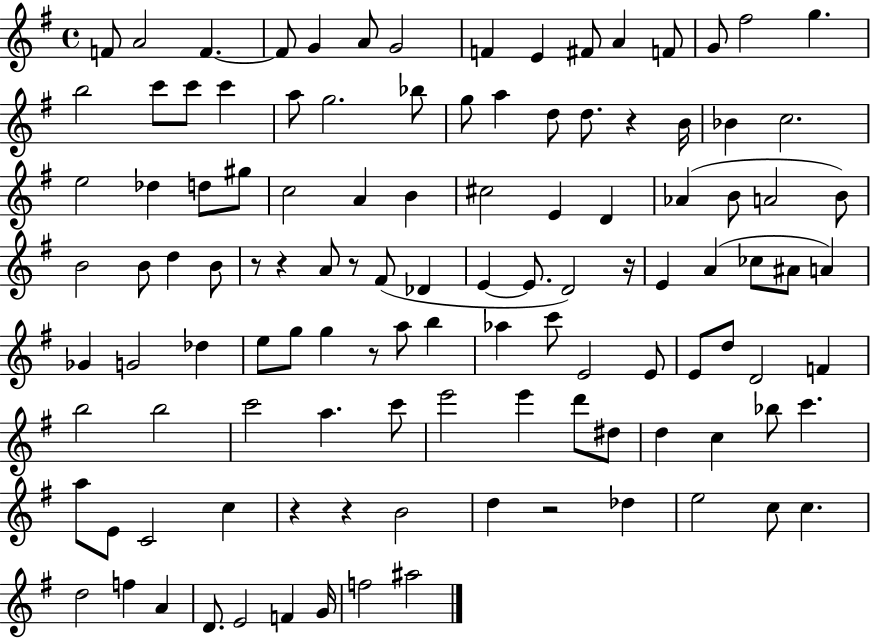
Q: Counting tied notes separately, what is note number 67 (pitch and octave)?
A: Ab5